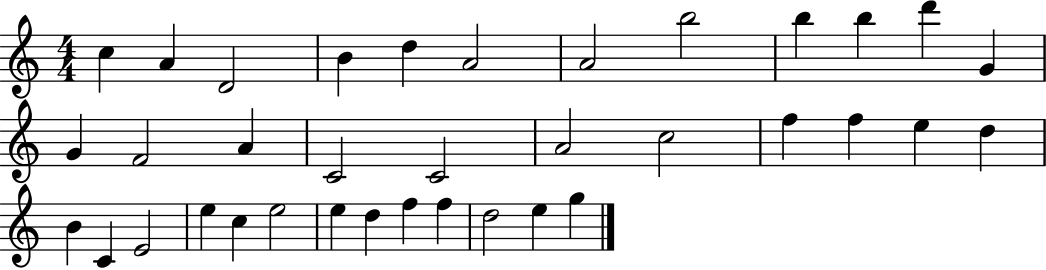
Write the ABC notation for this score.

X:1
T:
M:4/4
L:1/8
K:C
c2 A2 D4 | B2 d2 A4 | A4 b4 | b2 b2 d'2 G2 |
G2 F4 A2 | C4 C4 | A4 c4 | f2 f2 e2 d2 |
B2 C2 E4 | e2 c2 e4 | e2 d2 f2 f2 | d4 e2 g2 |]